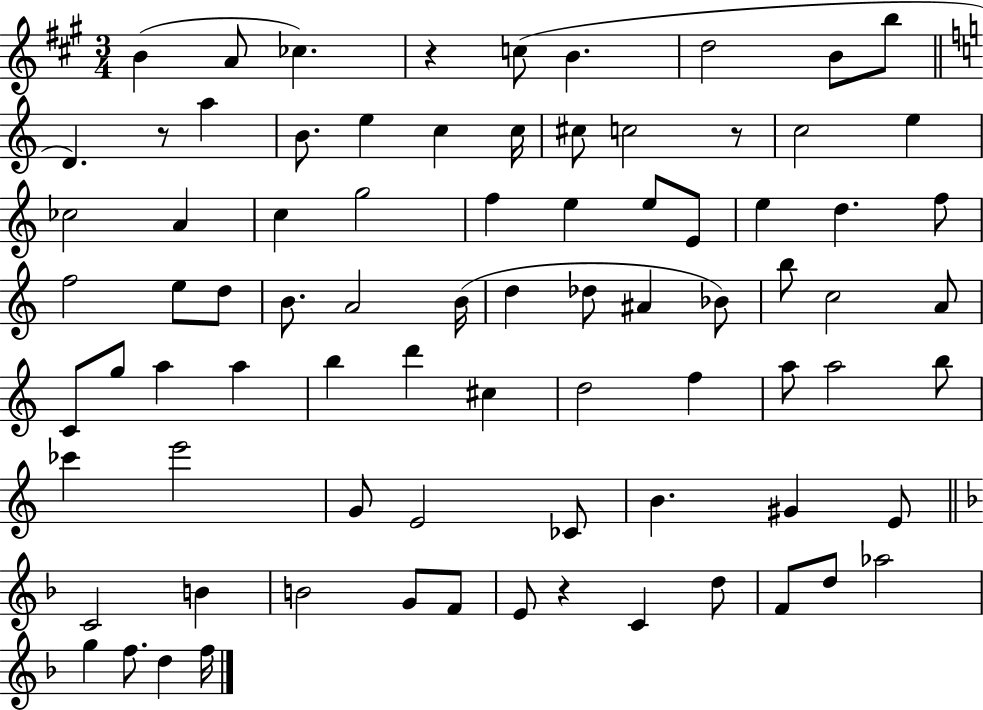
B4/q A4/e Cb5/q. R/q C5/e B4/q. D5/h B4/e B5/e D4/q. R/e A5/q B4/e. E5/q C5/q C5/s C#5/e C5/h R/e C5/h E5/q Cb5/h A4/q C5/q G5/h F5/q E5/q E5/e E4/e E5/q D5/q. F5/e F5/h E5/e D5/e B4/e. A4/h B4/s D5/q Db5/e A#4/q Bb4/e B5/e C5/h A4/e C4/e G5/e A5/q A5/q B5/q D6/q C#5/q D5/h F5/q A5/e A5/h B5/e Cb6/q E6/h G4/e E4/h Cb4/e B4/q. G#4/q E4/e C4/h B4/q B4/h G4/e F4/e E4/e R/q C4/q D5/e F4/e D5/e Ab5/h G5/q F5/e. D5/q F5/s